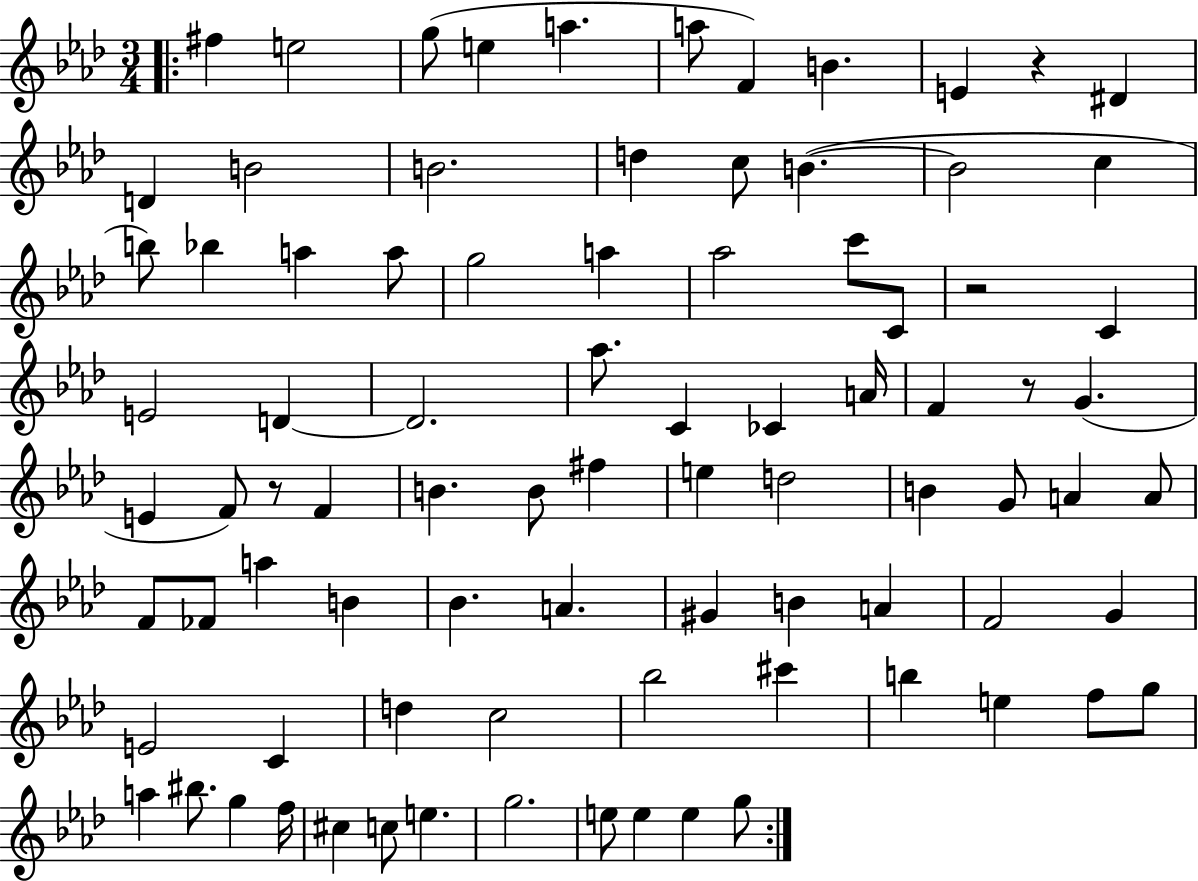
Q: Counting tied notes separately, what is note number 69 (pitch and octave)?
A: F5